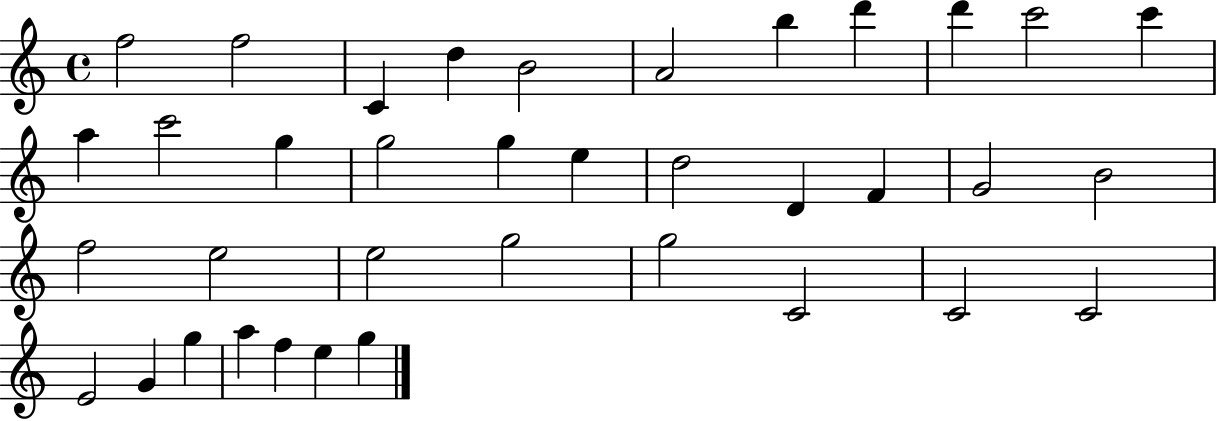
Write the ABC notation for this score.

X:1
T:
M:C
L:1/8
K:C
f4 f4 | C2 d2 B4 | A4 b2 d'2 | d'2 c'4 c'2 |
a2 c'4 g2 | g4 g2 e2 | d4 D2 F2 | G4 B4 |
f4 e4 | e4 g4 | g4 C4 | C4 C4 |
E4 G2 g2 | a2 f2 e2 g2 |]